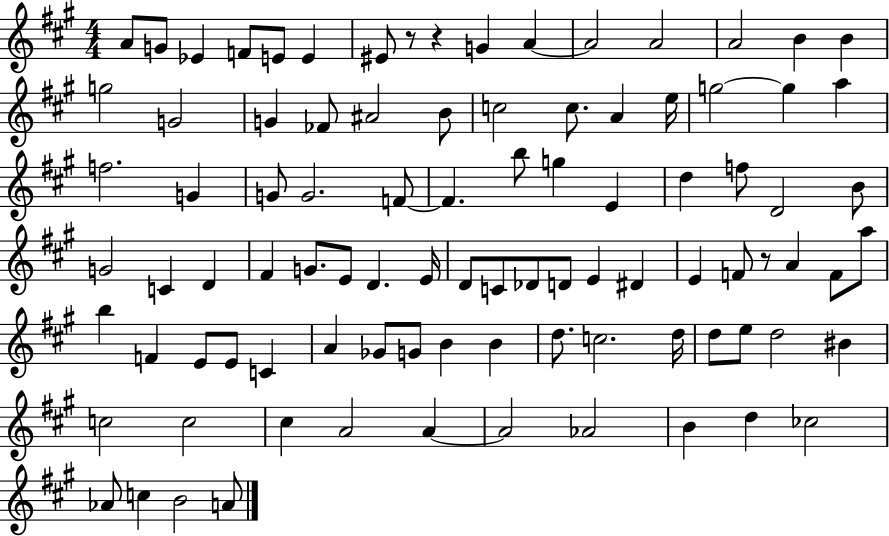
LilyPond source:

{
  \clef treble
  \numericTimeSignature
  \time 4/4
  \key a \major
  a'8 g'8 ees'4 f'8 e'8 e'4 | eis'8 r8 r4 g'4 a'4~ | a'2 a'2 | a'2 b'4 b'4 | \break g''2 g'2 | g'4 fes'8 ais'2 b'8 | c''2 c''8. a'4 e''16 | g''2~ g''4 a''4 | \break f''2. g'4 | g'8 g'2. f'8~ | f'4. b''8 g''4 e'4 | d''4 f''8 d'2 b'8 | \break g'2 c'4 d'4 | fis'4 g'8. e'8 d'4. e'16 | d'8 c'8 des'8 d'8 e'4 dis'4 | e'4 f'8 r8 a'4 f'8 a''8 | \break b''4 f'4 e'8 e'8 c'4 | a'4 ges'8 g'8 b'4 b'4 | d''8. c''2. d''16 | d''8 e''8 d''2 bis'4 | \break c''2 c''2 | cis''4 a'2 a'4~ | a'2 aes'2 | b'4 d''4 ces''2 | \break aes'8 c''4 b'2 a'8 | \bar "|."
}